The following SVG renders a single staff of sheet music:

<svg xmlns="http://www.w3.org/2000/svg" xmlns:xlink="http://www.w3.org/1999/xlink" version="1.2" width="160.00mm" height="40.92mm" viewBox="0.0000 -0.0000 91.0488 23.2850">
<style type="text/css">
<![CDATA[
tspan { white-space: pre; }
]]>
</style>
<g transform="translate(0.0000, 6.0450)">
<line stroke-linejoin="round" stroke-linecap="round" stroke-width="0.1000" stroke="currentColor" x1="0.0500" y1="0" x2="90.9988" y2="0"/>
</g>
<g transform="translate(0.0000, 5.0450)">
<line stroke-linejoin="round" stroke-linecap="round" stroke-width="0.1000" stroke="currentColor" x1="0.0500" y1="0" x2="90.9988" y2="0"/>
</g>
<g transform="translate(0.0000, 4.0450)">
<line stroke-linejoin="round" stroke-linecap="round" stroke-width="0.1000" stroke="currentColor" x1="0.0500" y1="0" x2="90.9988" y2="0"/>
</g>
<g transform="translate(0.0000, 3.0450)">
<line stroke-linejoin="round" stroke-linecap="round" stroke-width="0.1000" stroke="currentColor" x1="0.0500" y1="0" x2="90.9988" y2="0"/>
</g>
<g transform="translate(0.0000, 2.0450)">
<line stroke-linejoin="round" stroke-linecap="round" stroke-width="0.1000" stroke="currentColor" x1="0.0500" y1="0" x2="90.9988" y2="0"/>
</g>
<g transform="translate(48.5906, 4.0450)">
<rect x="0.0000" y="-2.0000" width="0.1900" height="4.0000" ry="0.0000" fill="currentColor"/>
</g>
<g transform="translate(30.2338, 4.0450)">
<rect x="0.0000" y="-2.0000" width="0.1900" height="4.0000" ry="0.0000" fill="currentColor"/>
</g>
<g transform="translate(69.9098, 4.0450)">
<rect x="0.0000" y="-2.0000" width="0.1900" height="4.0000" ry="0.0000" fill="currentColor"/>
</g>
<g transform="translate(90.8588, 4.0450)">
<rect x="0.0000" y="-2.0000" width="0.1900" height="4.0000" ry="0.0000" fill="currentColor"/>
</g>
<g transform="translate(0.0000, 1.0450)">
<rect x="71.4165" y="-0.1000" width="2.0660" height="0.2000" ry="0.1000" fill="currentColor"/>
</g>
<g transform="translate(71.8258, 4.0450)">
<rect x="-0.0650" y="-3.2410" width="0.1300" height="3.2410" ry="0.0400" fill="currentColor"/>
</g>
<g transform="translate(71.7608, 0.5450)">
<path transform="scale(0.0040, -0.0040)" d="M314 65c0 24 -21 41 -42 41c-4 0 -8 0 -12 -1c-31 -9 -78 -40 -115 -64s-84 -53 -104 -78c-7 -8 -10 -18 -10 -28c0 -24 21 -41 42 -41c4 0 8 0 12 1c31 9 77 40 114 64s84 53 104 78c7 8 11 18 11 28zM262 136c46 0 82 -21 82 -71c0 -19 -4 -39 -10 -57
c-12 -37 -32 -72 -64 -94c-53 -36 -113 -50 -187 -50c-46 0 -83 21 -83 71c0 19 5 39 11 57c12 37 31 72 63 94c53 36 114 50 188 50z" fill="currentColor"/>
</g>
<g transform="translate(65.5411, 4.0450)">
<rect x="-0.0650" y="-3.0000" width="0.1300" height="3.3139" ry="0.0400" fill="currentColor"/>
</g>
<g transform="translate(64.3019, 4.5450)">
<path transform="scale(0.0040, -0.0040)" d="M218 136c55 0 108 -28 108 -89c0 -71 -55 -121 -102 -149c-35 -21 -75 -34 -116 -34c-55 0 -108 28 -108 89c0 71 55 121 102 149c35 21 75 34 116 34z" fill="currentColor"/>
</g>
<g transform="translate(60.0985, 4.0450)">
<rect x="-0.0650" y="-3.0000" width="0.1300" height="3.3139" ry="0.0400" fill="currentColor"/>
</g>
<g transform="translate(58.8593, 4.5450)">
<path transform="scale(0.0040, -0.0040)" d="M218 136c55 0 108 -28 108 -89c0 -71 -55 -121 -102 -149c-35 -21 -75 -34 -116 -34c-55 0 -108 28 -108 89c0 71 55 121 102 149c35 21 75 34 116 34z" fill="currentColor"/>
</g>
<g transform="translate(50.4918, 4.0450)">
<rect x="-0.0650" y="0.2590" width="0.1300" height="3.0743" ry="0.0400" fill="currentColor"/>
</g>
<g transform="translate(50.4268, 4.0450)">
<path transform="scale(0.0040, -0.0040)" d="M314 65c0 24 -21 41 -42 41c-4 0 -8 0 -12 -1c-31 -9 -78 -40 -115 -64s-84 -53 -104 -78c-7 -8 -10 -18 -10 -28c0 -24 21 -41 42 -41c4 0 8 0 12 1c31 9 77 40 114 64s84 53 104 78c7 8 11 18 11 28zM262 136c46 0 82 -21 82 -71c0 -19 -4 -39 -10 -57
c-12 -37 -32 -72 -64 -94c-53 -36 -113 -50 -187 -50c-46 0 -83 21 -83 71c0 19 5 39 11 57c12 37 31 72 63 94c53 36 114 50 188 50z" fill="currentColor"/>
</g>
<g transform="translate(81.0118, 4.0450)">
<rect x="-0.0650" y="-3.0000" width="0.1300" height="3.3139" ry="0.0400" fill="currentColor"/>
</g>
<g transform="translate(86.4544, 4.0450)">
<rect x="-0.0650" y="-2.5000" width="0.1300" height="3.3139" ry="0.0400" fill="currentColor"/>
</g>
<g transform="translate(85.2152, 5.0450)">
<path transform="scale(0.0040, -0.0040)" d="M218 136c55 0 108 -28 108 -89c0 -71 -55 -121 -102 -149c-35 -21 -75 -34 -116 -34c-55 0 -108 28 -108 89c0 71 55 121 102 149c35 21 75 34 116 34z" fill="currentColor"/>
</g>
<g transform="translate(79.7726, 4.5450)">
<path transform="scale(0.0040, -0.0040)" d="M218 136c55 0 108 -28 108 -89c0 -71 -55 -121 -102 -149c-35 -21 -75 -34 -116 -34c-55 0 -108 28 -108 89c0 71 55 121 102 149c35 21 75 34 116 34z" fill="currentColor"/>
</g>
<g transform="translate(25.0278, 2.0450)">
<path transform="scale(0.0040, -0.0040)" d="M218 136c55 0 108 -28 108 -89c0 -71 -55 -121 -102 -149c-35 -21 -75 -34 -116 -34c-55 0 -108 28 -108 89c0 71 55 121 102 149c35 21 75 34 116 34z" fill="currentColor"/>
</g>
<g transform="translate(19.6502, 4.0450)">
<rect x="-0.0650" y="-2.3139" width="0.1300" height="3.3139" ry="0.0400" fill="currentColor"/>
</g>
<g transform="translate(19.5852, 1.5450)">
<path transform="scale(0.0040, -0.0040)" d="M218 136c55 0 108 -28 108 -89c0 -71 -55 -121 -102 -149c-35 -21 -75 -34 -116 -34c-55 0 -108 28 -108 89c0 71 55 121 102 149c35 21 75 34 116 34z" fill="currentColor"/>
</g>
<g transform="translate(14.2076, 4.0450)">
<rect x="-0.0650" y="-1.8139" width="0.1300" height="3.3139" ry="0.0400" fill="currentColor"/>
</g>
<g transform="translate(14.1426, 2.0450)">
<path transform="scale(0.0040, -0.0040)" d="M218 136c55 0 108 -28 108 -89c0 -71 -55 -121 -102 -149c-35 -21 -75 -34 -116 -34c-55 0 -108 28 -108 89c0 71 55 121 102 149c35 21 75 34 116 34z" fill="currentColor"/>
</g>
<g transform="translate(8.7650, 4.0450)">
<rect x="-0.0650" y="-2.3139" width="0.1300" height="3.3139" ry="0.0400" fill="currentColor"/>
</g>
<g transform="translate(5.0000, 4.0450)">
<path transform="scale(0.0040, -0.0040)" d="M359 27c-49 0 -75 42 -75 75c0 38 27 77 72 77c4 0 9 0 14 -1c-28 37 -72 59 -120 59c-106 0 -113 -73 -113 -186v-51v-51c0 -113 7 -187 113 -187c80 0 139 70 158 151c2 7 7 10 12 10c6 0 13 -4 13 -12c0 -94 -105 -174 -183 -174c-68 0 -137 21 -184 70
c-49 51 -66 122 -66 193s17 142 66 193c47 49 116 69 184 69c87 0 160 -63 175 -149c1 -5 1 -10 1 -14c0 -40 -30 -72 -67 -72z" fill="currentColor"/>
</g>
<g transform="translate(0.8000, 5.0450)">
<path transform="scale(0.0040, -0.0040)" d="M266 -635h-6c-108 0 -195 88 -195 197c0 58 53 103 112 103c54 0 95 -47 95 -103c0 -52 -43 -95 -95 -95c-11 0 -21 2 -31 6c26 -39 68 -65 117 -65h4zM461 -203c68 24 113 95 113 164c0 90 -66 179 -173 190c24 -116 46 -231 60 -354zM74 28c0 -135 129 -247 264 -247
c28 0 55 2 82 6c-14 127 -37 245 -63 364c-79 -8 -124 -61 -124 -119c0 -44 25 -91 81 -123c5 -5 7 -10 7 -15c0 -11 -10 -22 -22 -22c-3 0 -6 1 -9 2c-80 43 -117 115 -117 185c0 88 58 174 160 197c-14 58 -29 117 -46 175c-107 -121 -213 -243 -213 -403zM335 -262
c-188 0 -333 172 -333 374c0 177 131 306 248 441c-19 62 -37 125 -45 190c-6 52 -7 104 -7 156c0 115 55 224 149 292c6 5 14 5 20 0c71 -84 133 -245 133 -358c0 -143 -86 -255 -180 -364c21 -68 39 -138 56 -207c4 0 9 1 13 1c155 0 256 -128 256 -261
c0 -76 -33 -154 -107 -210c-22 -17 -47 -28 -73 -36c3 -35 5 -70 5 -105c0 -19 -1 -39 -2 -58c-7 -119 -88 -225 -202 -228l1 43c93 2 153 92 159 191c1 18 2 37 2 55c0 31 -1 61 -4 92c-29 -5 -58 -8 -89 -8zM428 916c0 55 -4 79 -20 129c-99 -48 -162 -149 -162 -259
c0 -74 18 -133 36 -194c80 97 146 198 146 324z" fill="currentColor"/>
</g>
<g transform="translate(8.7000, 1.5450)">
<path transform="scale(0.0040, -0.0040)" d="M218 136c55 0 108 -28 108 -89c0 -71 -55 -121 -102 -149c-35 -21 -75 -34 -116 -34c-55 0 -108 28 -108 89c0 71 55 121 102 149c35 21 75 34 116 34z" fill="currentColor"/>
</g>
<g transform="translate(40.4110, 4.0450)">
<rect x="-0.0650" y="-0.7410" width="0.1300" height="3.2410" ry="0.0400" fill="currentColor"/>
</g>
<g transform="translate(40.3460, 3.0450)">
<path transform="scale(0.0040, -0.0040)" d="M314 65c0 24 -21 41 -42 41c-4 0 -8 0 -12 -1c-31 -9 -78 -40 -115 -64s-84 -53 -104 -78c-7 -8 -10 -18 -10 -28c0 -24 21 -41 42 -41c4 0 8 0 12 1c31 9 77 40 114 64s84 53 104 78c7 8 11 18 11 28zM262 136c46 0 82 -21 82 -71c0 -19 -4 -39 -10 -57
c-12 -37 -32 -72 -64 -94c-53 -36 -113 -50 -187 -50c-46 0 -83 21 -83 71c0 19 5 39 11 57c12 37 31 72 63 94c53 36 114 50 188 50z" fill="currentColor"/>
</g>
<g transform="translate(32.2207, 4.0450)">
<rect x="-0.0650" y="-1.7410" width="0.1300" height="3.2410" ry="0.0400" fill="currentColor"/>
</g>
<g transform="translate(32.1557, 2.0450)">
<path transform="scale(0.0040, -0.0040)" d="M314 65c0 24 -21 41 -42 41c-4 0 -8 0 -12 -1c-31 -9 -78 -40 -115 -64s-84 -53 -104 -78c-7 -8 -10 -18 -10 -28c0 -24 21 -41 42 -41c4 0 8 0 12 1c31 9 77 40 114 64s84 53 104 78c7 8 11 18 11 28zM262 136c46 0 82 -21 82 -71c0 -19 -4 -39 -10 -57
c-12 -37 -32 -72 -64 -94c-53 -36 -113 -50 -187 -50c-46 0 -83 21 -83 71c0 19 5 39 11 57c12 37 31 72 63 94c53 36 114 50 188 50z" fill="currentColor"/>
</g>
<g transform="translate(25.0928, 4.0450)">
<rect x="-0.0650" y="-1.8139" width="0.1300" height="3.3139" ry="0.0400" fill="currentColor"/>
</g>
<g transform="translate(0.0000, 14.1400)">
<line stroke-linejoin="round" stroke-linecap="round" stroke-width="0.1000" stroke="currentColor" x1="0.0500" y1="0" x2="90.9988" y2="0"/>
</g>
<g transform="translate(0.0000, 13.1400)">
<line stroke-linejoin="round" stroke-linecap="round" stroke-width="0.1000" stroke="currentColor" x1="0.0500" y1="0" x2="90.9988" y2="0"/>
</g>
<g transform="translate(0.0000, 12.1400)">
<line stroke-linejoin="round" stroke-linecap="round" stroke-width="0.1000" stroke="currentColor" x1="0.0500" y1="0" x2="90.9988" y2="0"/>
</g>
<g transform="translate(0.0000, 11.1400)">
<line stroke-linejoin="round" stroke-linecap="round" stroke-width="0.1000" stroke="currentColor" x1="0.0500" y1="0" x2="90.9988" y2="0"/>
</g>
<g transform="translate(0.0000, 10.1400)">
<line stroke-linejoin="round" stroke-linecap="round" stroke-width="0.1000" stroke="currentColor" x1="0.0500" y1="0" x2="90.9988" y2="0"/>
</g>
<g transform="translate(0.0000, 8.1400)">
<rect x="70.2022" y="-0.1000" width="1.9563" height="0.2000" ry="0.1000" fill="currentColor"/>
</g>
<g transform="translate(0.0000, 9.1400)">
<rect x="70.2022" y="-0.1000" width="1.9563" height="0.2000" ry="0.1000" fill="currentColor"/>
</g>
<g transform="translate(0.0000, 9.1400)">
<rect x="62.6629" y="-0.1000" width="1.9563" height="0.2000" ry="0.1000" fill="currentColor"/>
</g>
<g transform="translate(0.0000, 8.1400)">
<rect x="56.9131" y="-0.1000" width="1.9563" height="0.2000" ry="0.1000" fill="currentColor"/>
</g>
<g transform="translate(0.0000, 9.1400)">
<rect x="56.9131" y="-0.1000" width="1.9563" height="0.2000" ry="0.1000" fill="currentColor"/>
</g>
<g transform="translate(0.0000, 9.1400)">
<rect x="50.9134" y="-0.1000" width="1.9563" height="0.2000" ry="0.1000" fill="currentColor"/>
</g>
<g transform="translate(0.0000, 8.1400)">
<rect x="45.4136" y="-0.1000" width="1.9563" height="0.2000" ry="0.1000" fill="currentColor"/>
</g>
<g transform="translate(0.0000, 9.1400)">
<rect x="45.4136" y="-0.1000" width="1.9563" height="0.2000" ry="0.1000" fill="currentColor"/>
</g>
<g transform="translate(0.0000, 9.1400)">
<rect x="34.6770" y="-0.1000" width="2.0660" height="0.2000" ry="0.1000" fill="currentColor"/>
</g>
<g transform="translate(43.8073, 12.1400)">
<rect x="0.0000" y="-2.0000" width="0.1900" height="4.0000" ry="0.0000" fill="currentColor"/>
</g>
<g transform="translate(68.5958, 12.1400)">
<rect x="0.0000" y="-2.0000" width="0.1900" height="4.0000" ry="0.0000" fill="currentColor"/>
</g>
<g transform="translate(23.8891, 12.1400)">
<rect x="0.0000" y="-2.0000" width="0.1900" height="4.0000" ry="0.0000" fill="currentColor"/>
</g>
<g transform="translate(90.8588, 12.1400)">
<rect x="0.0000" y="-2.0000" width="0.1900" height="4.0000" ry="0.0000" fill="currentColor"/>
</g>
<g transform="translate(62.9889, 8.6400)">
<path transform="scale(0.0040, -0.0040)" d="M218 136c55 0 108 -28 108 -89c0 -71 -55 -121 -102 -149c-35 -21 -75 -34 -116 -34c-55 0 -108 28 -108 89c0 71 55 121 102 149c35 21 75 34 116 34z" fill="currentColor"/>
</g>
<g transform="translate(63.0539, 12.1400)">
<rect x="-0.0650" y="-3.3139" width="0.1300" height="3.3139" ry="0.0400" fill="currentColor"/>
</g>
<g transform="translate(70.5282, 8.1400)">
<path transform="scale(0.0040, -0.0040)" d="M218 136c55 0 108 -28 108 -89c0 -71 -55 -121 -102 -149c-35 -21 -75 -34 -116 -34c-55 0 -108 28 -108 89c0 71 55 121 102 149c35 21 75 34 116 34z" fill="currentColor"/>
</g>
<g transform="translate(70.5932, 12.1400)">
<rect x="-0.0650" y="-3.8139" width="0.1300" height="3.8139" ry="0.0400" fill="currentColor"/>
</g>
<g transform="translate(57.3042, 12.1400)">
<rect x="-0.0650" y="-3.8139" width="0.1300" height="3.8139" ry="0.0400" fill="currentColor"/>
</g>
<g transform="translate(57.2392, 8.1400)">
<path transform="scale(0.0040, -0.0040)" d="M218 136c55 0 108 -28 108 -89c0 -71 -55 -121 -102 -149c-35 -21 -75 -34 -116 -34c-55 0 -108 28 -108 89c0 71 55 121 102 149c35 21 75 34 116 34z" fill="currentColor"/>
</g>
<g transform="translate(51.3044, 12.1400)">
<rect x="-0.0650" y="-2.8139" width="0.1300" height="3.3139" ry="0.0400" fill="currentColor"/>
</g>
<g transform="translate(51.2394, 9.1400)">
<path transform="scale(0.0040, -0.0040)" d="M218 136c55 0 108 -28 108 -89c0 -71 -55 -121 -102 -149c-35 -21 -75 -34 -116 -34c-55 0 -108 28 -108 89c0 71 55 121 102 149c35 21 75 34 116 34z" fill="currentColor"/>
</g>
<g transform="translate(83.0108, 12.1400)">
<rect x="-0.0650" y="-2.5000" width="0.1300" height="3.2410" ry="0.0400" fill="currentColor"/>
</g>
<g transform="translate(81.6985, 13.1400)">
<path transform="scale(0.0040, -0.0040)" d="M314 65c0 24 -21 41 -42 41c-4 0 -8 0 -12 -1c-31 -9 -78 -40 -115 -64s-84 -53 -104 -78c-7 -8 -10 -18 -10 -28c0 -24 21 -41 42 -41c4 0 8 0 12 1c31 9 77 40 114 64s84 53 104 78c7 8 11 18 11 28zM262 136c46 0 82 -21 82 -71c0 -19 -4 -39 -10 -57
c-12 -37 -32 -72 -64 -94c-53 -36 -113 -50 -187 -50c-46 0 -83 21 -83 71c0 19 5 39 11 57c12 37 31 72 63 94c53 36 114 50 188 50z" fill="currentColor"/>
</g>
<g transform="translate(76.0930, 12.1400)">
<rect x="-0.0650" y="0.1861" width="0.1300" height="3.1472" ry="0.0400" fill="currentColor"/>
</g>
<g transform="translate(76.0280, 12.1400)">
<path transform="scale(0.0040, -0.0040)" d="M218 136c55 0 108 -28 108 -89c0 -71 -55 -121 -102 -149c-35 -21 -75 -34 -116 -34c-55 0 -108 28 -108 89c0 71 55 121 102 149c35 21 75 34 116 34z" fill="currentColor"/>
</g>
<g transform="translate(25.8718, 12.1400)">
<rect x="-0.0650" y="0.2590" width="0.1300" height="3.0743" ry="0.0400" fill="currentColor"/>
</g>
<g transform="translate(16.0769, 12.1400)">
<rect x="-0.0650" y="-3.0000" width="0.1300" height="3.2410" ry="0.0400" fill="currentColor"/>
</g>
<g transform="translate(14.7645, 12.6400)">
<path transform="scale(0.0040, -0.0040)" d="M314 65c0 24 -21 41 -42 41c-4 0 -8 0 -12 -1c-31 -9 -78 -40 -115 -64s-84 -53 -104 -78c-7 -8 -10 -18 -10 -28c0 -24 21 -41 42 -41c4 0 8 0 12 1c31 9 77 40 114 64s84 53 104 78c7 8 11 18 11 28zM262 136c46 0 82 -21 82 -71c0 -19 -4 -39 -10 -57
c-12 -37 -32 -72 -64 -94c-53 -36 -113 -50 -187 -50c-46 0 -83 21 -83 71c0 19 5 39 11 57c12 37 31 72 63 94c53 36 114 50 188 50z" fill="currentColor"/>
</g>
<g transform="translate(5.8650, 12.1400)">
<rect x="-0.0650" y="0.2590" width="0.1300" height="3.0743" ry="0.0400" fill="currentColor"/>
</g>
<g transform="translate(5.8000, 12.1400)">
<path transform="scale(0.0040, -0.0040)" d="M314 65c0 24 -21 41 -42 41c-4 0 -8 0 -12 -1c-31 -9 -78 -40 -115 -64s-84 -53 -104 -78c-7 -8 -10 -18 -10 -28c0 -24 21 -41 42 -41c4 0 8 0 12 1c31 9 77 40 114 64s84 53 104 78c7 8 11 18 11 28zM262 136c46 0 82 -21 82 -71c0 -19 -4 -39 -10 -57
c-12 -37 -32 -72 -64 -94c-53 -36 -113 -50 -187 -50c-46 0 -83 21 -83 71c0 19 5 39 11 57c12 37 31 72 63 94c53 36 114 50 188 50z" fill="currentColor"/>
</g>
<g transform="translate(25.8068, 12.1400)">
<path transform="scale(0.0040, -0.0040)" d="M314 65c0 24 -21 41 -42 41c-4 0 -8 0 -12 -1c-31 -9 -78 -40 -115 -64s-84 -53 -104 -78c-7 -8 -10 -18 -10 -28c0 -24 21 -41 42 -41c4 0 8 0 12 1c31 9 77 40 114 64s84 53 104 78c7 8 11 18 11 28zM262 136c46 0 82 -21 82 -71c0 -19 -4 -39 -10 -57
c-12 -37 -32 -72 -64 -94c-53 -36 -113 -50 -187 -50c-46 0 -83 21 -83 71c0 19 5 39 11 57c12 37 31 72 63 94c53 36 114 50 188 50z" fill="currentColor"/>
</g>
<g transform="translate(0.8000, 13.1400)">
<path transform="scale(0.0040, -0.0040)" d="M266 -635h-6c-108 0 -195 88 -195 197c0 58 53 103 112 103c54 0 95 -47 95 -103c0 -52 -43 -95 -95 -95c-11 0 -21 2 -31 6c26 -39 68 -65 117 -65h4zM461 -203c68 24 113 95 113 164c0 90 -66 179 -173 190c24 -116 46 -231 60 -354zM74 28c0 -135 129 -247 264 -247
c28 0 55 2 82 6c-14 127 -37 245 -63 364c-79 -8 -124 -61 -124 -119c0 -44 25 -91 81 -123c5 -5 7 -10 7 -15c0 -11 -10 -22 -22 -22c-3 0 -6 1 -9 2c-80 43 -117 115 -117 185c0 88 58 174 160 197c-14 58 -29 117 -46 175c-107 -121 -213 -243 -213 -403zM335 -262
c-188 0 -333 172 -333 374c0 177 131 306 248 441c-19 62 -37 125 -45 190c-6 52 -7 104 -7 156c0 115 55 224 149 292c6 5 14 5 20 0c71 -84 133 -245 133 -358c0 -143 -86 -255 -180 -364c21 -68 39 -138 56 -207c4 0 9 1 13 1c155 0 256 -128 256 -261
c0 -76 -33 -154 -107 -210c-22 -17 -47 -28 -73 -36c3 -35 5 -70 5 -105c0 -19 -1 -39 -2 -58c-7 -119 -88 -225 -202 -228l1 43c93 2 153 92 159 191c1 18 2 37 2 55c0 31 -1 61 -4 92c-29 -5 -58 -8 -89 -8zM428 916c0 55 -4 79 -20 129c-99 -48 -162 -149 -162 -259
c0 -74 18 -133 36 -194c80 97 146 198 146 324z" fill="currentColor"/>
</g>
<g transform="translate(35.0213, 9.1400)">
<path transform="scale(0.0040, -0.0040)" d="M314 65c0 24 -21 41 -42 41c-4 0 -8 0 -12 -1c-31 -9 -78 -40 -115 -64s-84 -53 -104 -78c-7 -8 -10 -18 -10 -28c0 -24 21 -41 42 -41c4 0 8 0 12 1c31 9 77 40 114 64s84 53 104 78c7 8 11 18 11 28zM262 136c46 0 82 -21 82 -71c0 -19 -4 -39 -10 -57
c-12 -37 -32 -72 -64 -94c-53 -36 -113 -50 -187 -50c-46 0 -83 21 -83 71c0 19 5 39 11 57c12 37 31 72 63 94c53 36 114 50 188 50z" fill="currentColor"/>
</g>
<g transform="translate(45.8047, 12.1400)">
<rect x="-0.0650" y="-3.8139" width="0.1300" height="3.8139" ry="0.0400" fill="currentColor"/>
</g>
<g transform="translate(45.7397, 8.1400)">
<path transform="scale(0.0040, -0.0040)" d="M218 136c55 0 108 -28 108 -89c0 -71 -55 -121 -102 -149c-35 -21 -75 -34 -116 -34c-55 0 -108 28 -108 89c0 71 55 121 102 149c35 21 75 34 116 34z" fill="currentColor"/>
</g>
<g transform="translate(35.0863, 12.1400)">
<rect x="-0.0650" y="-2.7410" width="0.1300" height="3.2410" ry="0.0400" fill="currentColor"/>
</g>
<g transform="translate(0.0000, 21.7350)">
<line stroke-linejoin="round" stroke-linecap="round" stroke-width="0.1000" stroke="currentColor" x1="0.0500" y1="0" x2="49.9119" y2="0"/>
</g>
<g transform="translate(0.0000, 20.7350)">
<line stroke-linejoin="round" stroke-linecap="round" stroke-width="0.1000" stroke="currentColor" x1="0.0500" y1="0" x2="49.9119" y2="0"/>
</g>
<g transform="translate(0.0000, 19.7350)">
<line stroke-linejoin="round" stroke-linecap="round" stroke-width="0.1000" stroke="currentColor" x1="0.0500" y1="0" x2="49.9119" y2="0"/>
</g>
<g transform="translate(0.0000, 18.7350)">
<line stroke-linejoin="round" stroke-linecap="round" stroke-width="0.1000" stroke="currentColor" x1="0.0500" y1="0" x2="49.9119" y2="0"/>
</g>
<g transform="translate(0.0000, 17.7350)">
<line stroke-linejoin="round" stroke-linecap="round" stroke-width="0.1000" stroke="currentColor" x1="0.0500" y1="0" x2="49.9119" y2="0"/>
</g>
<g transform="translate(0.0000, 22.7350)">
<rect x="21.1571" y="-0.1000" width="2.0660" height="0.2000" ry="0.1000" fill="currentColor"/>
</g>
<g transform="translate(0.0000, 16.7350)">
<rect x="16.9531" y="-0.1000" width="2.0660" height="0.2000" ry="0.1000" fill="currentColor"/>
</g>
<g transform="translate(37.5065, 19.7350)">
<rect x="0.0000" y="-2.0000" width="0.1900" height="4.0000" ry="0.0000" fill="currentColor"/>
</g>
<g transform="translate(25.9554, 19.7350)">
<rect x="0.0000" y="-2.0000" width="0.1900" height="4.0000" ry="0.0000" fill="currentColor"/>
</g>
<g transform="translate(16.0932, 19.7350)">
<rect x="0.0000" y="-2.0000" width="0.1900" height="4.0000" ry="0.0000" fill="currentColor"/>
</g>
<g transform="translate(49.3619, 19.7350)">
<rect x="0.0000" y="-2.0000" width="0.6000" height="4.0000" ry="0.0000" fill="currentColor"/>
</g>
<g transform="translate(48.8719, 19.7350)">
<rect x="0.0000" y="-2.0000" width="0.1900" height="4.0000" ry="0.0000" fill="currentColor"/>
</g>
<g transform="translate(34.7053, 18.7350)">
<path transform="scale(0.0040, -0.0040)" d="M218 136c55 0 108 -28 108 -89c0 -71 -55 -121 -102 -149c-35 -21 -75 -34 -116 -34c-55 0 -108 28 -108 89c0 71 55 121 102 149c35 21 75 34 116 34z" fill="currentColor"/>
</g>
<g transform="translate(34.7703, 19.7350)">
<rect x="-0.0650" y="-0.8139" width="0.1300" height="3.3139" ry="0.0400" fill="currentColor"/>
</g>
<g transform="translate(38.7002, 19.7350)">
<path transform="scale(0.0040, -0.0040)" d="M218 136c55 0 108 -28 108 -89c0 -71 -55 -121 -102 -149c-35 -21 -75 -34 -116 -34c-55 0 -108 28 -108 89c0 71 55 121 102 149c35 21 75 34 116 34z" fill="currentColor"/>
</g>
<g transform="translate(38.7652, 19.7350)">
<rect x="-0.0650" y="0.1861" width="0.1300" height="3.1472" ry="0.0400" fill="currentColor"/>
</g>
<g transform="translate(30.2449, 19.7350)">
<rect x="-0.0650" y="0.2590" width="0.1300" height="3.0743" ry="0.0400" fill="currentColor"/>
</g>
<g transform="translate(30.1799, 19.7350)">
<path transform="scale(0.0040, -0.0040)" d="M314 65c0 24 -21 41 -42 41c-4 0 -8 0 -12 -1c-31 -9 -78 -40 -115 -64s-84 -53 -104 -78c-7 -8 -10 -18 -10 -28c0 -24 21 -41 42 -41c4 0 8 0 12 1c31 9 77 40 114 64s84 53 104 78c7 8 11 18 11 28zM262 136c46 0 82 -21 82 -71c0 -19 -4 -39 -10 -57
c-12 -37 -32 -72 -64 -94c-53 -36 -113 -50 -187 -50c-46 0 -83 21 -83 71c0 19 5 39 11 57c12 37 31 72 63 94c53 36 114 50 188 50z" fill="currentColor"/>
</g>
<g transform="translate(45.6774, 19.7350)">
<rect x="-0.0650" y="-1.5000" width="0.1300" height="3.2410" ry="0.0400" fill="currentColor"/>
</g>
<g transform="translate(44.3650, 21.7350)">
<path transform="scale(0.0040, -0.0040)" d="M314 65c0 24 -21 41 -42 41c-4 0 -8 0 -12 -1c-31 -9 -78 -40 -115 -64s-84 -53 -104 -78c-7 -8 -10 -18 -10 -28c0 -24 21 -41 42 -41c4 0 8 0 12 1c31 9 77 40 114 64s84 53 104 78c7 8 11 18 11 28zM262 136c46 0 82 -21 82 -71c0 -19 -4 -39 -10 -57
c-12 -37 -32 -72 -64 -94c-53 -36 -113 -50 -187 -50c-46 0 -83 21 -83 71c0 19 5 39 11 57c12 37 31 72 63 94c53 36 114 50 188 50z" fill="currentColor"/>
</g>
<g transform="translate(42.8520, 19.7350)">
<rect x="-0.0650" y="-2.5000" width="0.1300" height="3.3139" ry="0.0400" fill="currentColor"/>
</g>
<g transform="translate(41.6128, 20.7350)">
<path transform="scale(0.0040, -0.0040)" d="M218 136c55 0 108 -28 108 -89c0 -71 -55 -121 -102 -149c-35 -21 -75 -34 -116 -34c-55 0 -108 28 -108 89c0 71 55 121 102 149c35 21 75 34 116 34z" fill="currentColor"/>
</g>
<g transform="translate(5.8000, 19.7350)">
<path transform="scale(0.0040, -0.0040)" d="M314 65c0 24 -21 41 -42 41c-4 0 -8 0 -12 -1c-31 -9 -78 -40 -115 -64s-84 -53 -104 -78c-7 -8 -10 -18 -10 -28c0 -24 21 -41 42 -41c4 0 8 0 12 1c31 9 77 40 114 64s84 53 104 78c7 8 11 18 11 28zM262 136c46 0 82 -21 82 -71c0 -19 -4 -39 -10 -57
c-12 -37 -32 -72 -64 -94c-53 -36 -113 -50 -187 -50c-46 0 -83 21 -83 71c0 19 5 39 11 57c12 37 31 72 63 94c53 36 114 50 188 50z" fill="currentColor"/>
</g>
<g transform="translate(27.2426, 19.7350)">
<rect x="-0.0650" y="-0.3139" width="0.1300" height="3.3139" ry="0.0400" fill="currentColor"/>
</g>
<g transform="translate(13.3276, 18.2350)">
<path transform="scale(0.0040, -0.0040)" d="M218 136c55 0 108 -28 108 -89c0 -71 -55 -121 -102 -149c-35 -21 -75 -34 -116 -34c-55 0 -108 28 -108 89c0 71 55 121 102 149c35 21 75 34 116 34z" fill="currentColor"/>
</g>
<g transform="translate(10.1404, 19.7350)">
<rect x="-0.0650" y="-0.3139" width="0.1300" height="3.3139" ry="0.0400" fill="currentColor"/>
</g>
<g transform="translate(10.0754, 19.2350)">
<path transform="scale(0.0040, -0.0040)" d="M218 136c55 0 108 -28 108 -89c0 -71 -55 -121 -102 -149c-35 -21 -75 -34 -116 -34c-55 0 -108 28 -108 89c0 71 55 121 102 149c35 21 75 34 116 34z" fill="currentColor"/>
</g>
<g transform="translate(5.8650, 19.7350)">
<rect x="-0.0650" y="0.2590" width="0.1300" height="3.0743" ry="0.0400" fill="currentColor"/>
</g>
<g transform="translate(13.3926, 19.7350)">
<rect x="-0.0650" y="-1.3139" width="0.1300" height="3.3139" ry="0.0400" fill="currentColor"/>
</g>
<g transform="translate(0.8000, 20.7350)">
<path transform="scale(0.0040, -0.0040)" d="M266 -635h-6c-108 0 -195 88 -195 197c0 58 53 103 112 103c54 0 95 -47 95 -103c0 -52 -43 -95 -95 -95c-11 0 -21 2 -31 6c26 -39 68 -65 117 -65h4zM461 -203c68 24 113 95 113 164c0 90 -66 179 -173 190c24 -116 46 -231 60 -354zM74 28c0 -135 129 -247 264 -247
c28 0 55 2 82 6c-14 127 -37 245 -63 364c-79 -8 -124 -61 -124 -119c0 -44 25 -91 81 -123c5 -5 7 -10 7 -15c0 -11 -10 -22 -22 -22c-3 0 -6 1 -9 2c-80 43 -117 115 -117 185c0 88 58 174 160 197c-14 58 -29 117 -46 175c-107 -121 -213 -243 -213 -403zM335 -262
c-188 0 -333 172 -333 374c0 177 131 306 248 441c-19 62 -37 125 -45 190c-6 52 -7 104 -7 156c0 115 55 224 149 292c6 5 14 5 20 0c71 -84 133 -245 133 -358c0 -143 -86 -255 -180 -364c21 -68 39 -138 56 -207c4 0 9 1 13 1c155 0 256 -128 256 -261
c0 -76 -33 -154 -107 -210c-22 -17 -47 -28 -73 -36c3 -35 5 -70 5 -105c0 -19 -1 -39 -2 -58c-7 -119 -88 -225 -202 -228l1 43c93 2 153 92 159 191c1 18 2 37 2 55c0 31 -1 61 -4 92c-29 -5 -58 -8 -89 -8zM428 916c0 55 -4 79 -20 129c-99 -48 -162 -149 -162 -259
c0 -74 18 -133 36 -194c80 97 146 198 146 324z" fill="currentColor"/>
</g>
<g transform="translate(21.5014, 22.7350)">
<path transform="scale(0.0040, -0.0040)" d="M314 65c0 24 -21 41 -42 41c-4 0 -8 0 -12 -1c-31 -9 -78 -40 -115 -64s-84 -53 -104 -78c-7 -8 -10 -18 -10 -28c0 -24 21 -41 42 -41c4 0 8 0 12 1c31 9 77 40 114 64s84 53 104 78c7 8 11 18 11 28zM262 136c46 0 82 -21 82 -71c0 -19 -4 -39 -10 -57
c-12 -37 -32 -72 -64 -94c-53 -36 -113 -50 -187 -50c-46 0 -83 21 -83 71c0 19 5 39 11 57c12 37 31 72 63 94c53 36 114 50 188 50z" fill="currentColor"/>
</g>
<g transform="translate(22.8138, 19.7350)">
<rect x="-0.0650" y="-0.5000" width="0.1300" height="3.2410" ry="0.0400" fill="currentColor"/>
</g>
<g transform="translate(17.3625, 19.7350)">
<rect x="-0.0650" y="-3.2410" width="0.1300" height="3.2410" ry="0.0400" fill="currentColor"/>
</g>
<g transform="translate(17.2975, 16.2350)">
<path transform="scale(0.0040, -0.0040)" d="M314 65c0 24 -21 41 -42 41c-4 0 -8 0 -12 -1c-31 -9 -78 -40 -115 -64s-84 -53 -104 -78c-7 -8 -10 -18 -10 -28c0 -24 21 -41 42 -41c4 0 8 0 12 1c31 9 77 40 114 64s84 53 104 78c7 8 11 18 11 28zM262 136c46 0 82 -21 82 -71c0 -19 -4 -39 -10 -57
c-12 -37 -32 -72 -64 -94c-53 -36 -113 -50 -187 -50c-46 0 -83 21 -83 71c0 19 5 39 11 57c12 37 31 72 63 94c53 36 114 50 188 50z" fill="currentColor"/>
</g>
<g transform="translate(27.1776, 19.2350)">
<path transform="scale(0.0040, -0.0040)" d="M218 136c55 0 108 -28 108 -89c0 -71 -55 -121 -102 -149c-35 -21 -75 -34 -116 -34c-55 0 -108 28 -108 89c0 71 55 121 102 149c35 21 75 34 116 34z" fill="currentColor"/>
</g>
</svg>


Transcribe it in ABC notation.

X:1
T:
M:C
L:1/8
K:C
g2 f2 g2 f2 | f4 d4 | B4 A2 A2 | b4 A2 G2 |
B4 A4 | B4 a4 | c'2 a2 c'2 b2 | c'2 B2 G4 |
B4 c2 e2 | b4 C4 | c2 B4 d2 | B2 G2 E4 |]